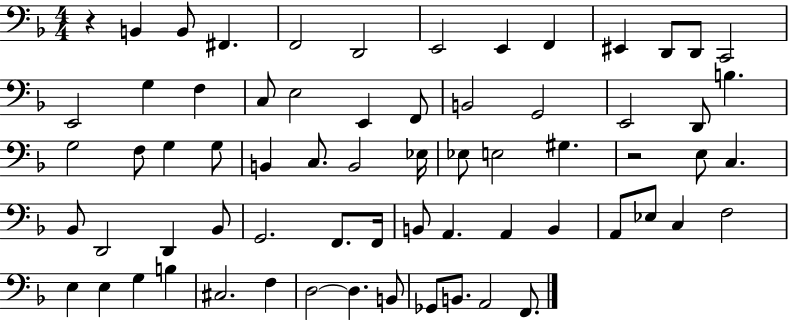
X:1
T:
M:4/4
L:1/8
K:F clef=bass
z2 =B,,2 =B,, ^F,,3 | F,,4 D,,4 | E,,4 E,,2 F,,2 | ^E,,2 D,, D,, C,,4 |
E,,4 G,2 F,2 | C, E,4 E,,2 F,, | =B,,4 G,,4 | E,,4 D,, =B,3 |
G,4 F, G,2 G, | =B,,2 C,3/2 =B,,4 _E,/2 | _E, =E,4 ^G,3 | z4 E, C,3 |
B,, D,,4 D,,2 B,, | G,,6 F,,3/2 F,,/2 | =B,, A,,3 A,,2 =B,,2 | A,, _E, C,2 F,4 |
E,2 E,2 G,2 =B,2 | ^C,6 F,2 | D,4- D,3 =B,, | _G,, =B,,3/2 A,,4 F,,3/2 |]